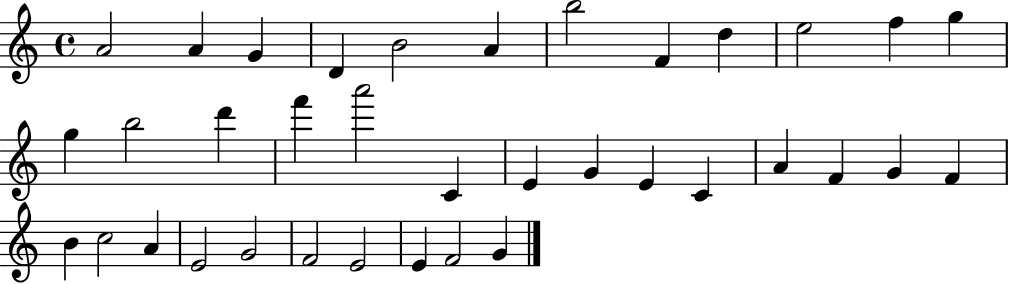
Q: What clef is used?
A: treble